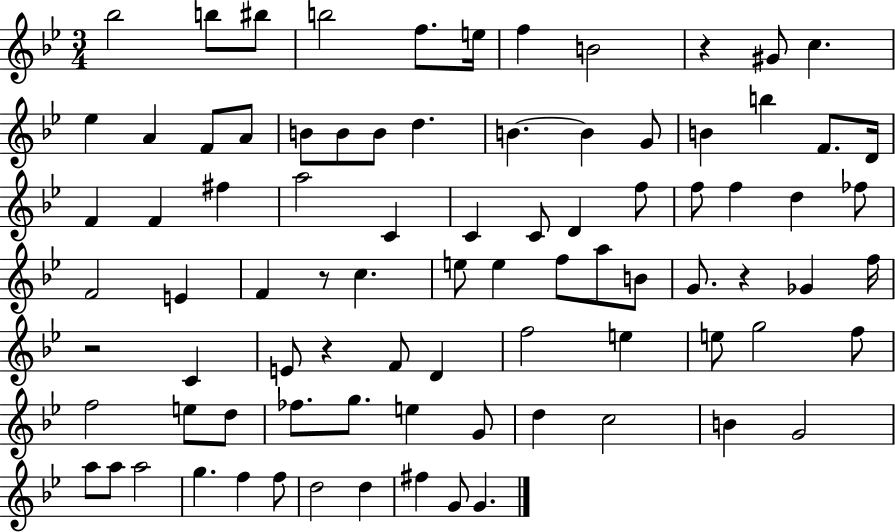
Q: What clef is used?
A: treble